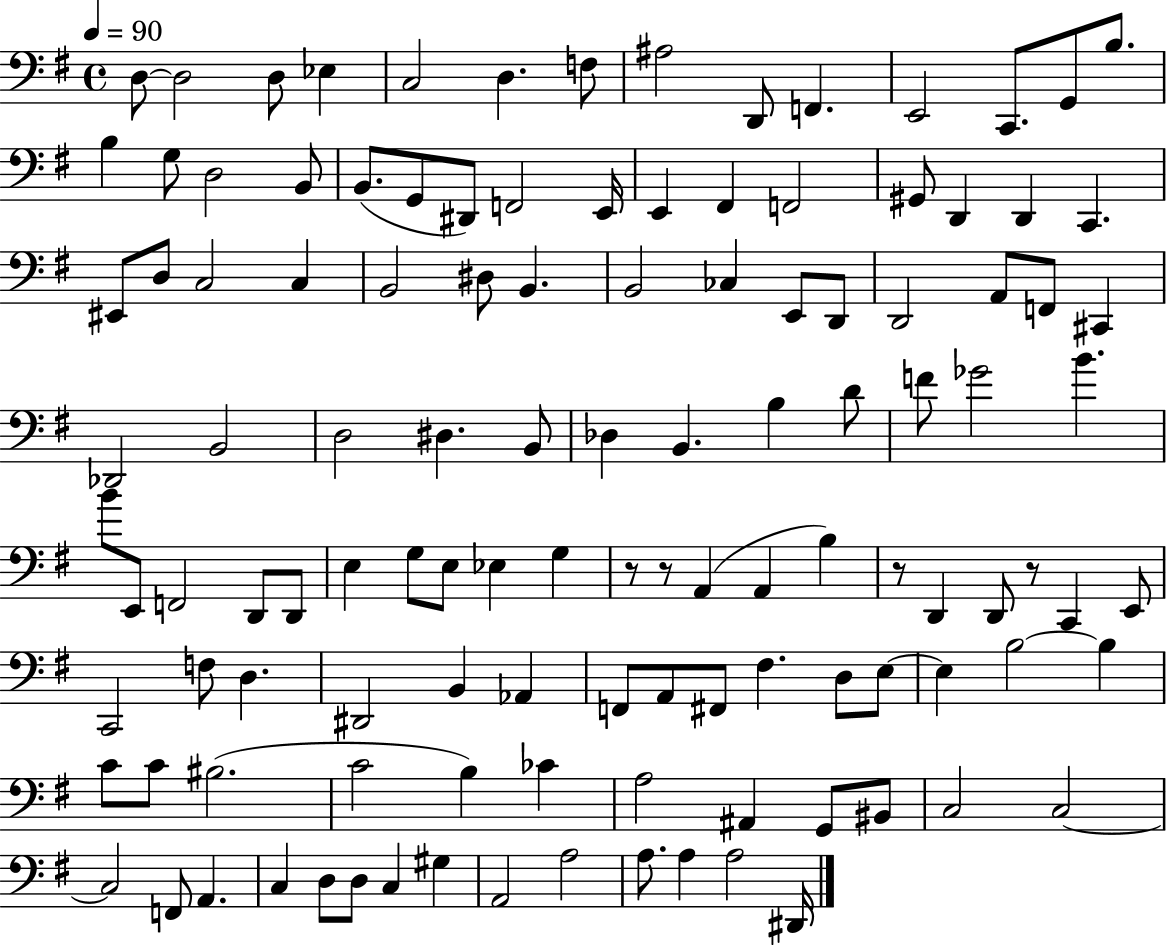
X:1
T:
M:C
L:1/8
Q:1/4=90
K:G clef=bass
D,- D,4 D, _E,2 | C,4 D,3 =F, | ^A,4 D,, =F,,3 | E,,4 C,,3/2 G,, B,3/2 |
B,2 G, D,4 B,, | (B,,3/2 G,, ^D,,) =F,,4 E,,/2 | E,,2 F,,2 =F,,4 | ^G,, D,,2 D,,2 C,,3 |
^E,, D, C,4 C,2 | B,,4 ^D, B,,3 | B,,4 _C,2 E,, D,, | D,,4 A,, =F,, ^C,,2 |
_D,,4 B,,4 | D,4 ^D,3 B,, | _D,2 B,,3 B,2 =D | =F _G4 B3 |
B E,, =F,,4 D,, D,, | E,2 G, E, _E,2 G,2 | z z (A,,2 A,,2 B,2) | z D,,2 D,, z C,,2 E,, |
C,,4 =F, D,3 | ^D,,4 B,,2 _A,,2 | =F,, A,, ^F,, ^F,3 D, E,- | E,2 B,4- B,2 |
C C (^B,6 | C4 B,2) _C2 | A,4 ^A,,2 G,, ^B,, | C,4 C,4- |
C,4 =F,, A,,3 | C,2 D, D, C,2 ^G,2 | A,,4 A,4 | A,3/2 A,2 A,4 ^D,,/2 |]